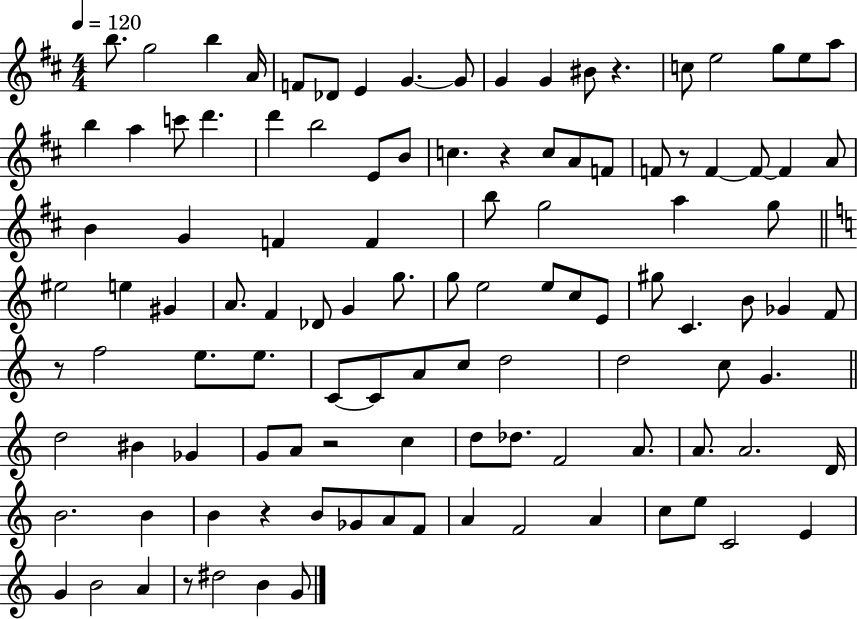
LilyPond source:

{
  \clef treble
  \numericTimeSignature
  \time 4/4
  \key d \major
  \tempo 4 = 120
  b''8. g''2 b''4 a'16 | f'8 des'8 e'4 g'4.~ g'8 | g'4 g'4 bis'8 r4. | c''8 e''2 g''8 e''8 a''8 | \break b''4 a''4 c'''8 d'''4. | d'''4 b''2 e'8 b'8 | c''4. r4 c''8 a'8 f'8 | f'8 r8 f'4~ f'8~ f'4 a'8 | \break b'4 g'4 f'4 f'4 | b''8 g''2 a''4 g''8 | \bar "||" \break \key c \major eis''2 e''4 gis'4 | a'8. f'4 des'8 g'4 g''8. | g''8 e''2 e''8 c''8 e'8 | gis''8 c'4. b'8 ges'4 f'8 | \break r8 f''2 e''8. e''8. | c'8~ c'8 a'8 c''8 d''2 | d''2 c''8 g'4. | \bar "||" \break \key a \minor d''2 bis'4 ges'4 | g'8 a'8 r2 c''4 | d''8 des''8. f'2 a'8. | a'8. a'2. d'16 | \break b'2. b'4 | b'4 r4 b'8 ges'8 a'8 f'8 | a'4 f'2 a'4 | c''8 e''8 c'2 e'4 | \break g'4 b'2 a'4 | r8 dis''2 b'4 g'8 | \bar "|."
}